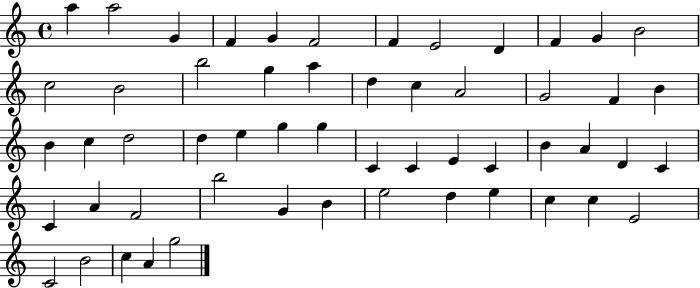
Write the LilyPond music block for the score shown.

{
  \clef treble
  \time 4/4
  \defaultTimeSignature
  \key c \major
  a''4 a''2 g'4 | f'4 g'4 f'2 | f'4 e'2 d'4 | f'4 g'4 b'2 | \break c''2 b'2 | b''2 g''4 a''4 | d''4 c''4 a'2 | g'2 f'4 b'4 | \break b'4 c''4 d''2 | d''4 e''4 g''4 g''4 | c'4 c'4 e'4 c'4 | b'4 a'4 d'4 c'4 | \break c'4 a'4 f'2 | b''2 g'4 b'4 | e''2 d''4 e''4 | c''4 c''4 e'2 | \break c'2 b'2 | c''4 a'4 g''2 | \bar "|."
}